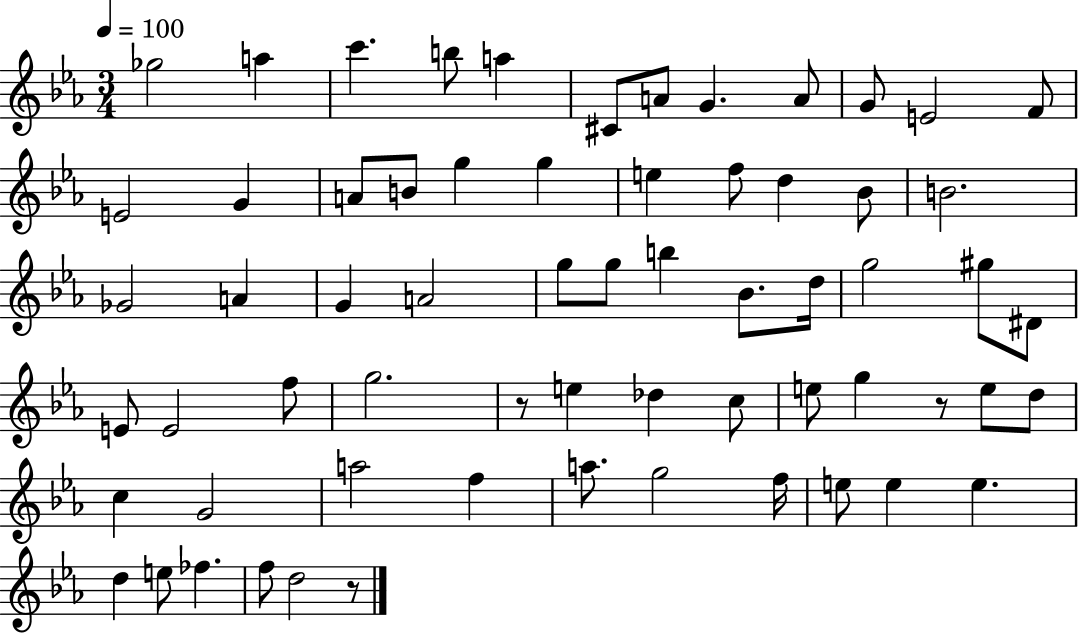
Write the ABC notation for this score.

X:1
T:
M:3/4
L:1/8
Q:1/4=100
K:Eb
_g4 =a2 | c'3 =b =a2 | ^C =A G3 =A | G =E4 F |
=E4 G2 | =A =B g2 g2 | =e2 f d2 B | =B6 |
_G4 =A2 | G2 =A4 | g g =b2 _B3/2 d/2 | g4 ^g ^D |
=E =E4 f | g6 | z =e2 _d2 c | =e g2 z =e d |
c2 G4 | =a4 f2 | =a3/2 g4 f/2 | =e =e2 =e3 |
d2 =e _f3 | f d4 z |]